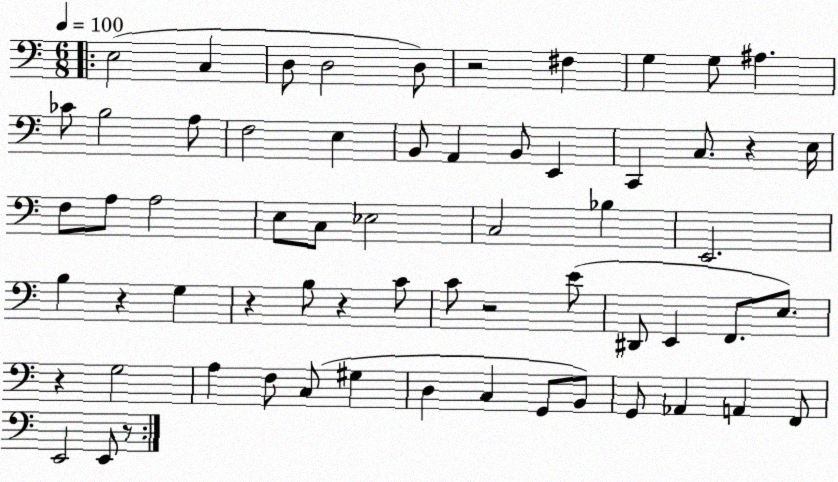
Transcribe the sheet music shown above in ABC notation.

X:1
T:
M:6/8
L:1/8
Q:1/4=100
K:C clef=bass
|: (E,4 C,2 | D, D,4 D,) | z4 ^F,2 | G,2 G, ^A,3 |
_C B,4 A, | F,4 E,2 | B,, A,,2 B,, E,,2 | C,,2 C,3/2 z2 E,/2 |
F, A, A,4 | E, C, _E,4 | C,4 _B,2 | E,,6 |
B,2 z2 G,2 | z2 B, z2 C | C z4 (E | ^D,, E,,2 F,,3/2 E,3/2) |
z2 G,4 | A,2 F, (C, ^G,2 | D,2 C,2 G,, B,,) | G,, _A,,2 =A,,2 F,, |
E,,4 E,, z :|